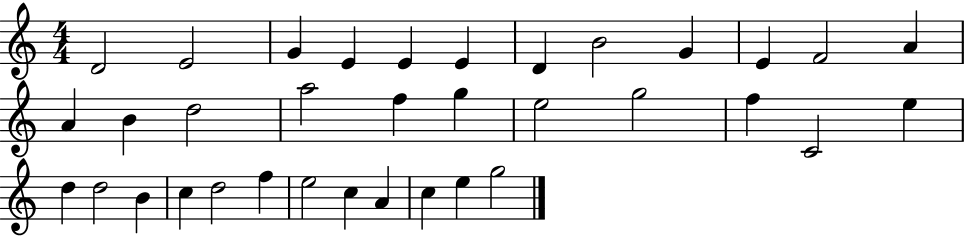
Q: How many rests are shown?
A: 0